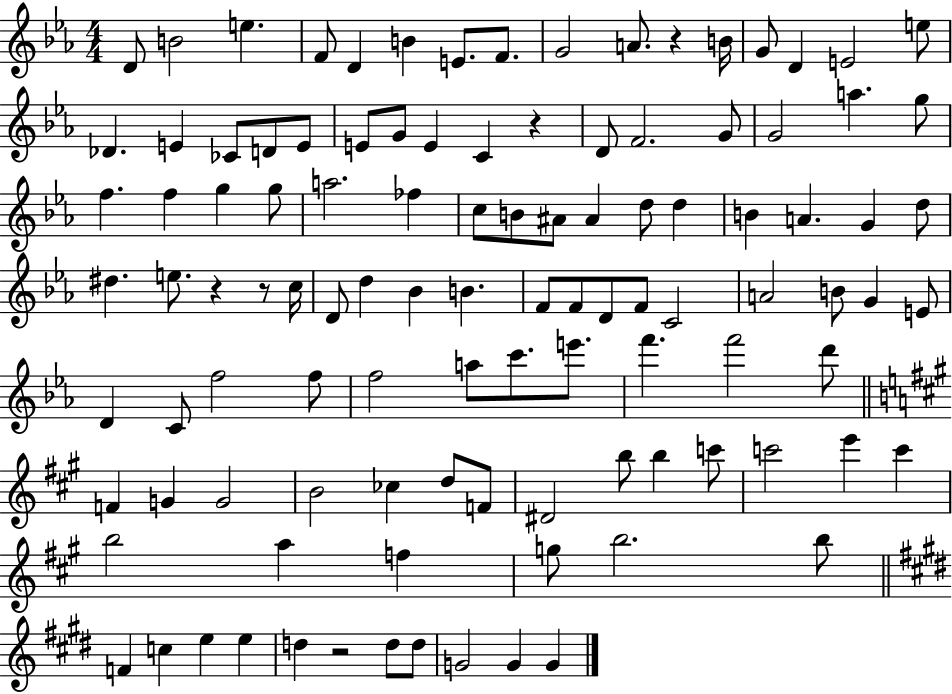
D4/e B4/h E5/q. F4/e D4/q B4/q E4/e. F4/e. G4/h A4/e. R/q B4/s G4/e D4/q E4/h E5/e Db4/q. E4/q Cb4/e D4/e E4/e E4/e G4/e E4/q C4/q R/q D4/e F4/h. G4/e G4/h A5/q. G5/e F5/q. F5/q G5/q G5/e A5/h. Fb5/q C5/e B4/e A#4/e A#4/q D5/e D5/q B4/q A4/q. G4/q D5/e D#5/q. E5/e. R/q R/e C5/s D4/e D5/q Bb4/q B4/q. F4/e F4/e D4/e F4/e C4/h A4/h B4/e G4/q E4/e D4/q C4/e F5/h F5/e F5/h A5/e C6/e. E6/e. F6/q. F6/h D6/e F4/q G4/q G4/h B4/h Cb5/q D5/e F4/e D#4/h B5/e B5/q C6/e C6/h E6/q C6/q B5/h A5/q F5/q G5/e B5/h. B5/e F4/q C5/q E5/q E5/q D5/q R/h D5/e D5/e G4/h G4/q G4/q